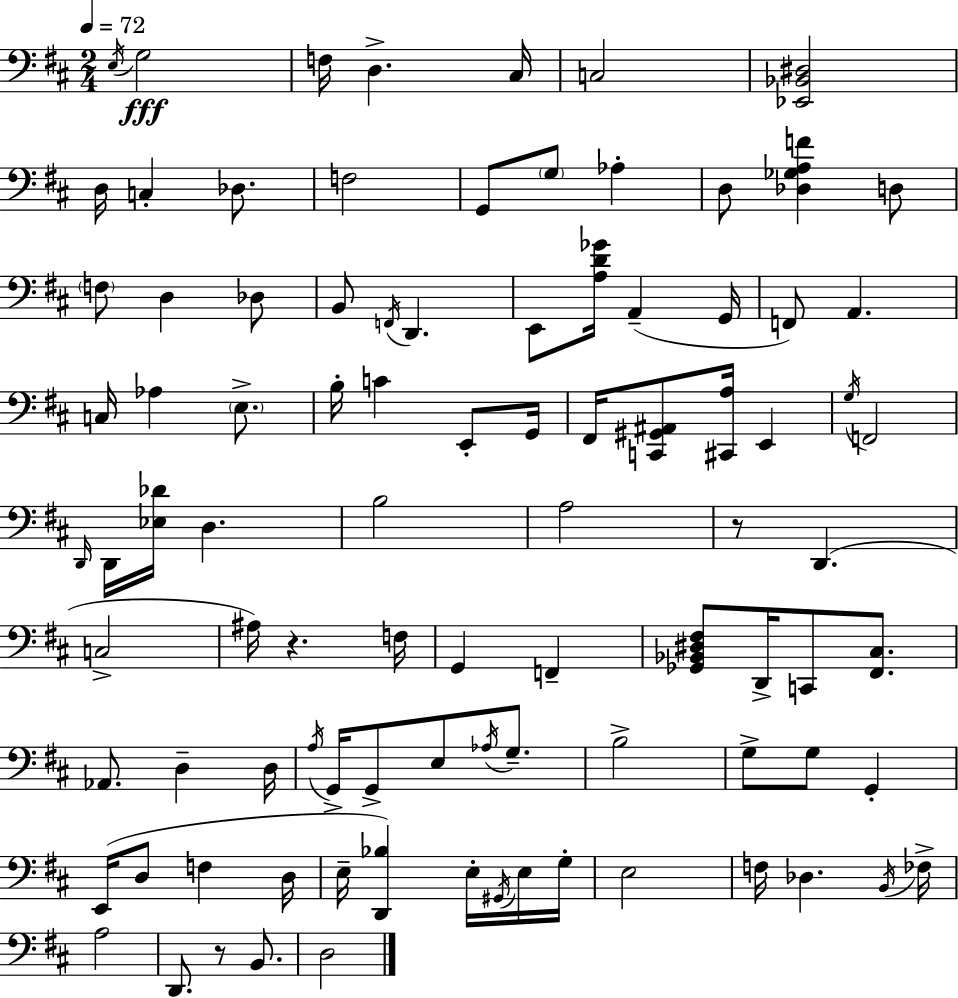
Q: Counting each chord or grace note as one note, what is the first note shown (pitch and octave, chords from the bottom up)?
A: E3